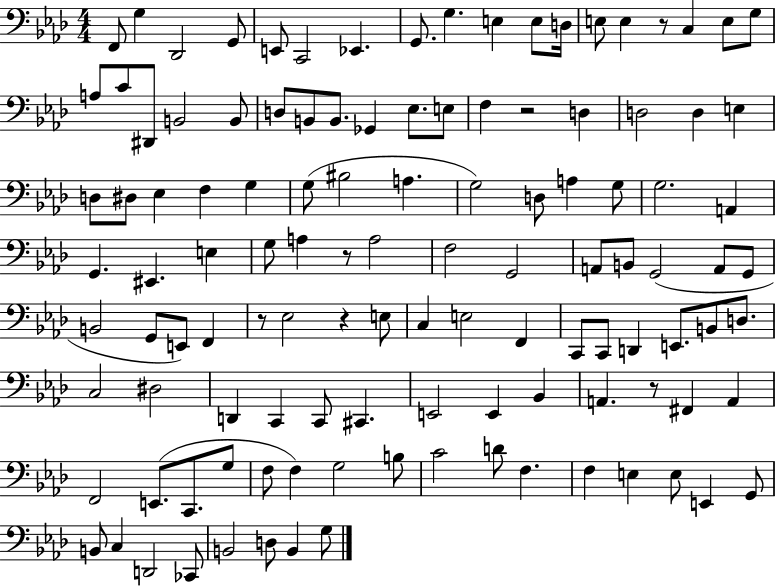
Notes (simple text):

F2/e G3/q Db2/h G2/e E2/e C2/h Eb2/q. G2/e. G3/q. E3/q E3/e D3/s E3/e E3/q R/e C3/q E3/e G3/e A3/e C4/e D#2/e B2/h B2/e D3/e B2/e B2/e. Gb2/q Eb3/e. E3/e F3/q R/h D3/q D3/h D3/q E3/q D3/e D#3/e Eb3/q F3/q G3/q G3/e B#3/h A3/q. G3/h D3/e A3/q G3/e G3/h. A2/q G2/q. E#2/q. E3/q G3/e A3/q R/e A3/h F3/h G2/h A2/e B2/e G2/h A2/e G2/e B2/h G2/e E2/e F2/q R/e Eb3/h R/q E3/e C3/q E3/h F2/q C2/e C2/e D2/q E2/e. B2/e D3/e. C3/h D#3/h D2/q C2/q C2/e C#2/q. E2/h E2/q Bb2/q A2/q. R/e F#2/q A2/q F2/h E2/e. C2/e. G3/e F3/e F3/q G3/h B3/e C4/h D4/e F3/q. F3/q E3/q E3/e E2/q G2/e B2/e C3/q D2/h Cb2/e B2/h D3/e B2/q G3/e